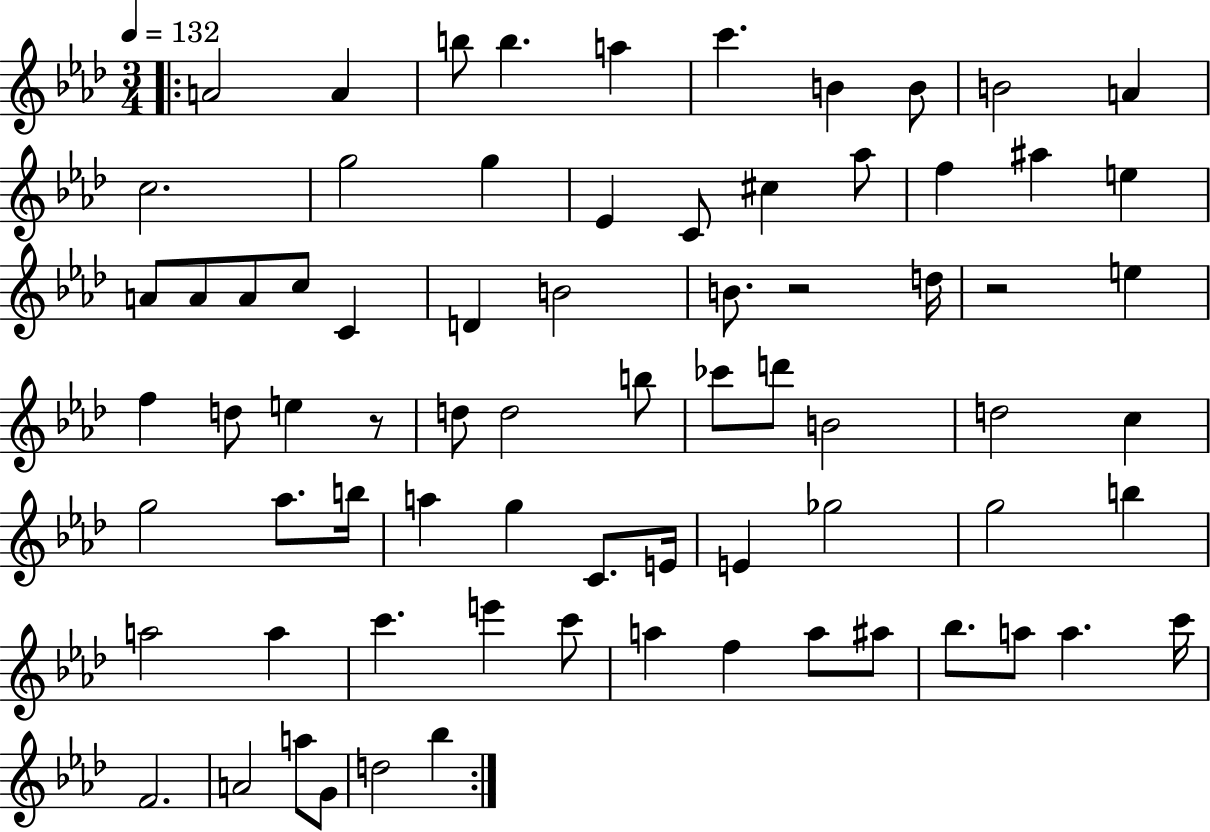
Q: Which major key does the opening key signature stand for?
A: Ab major